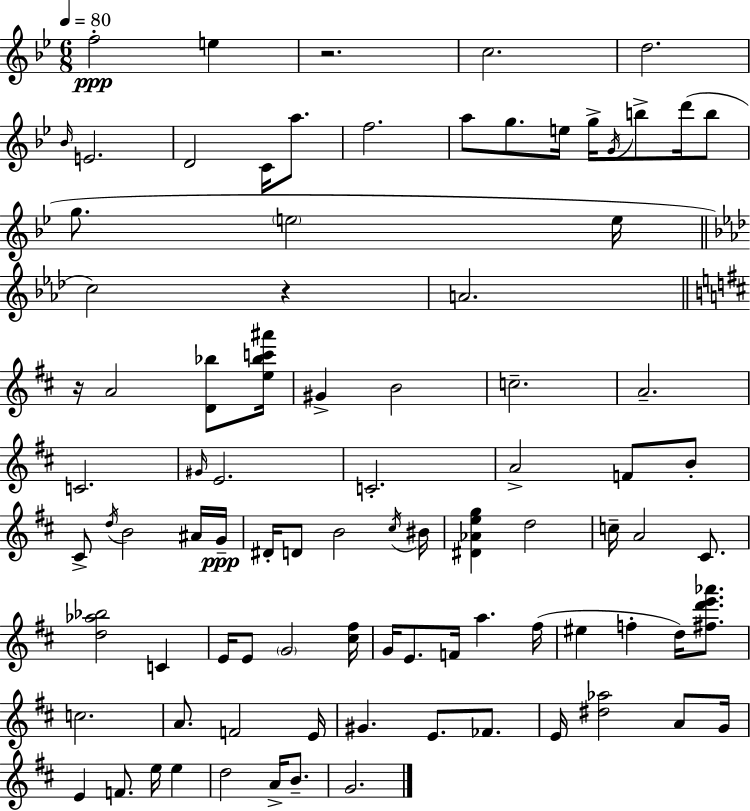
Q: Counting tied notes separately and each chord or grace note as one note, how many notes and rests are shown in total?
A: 89